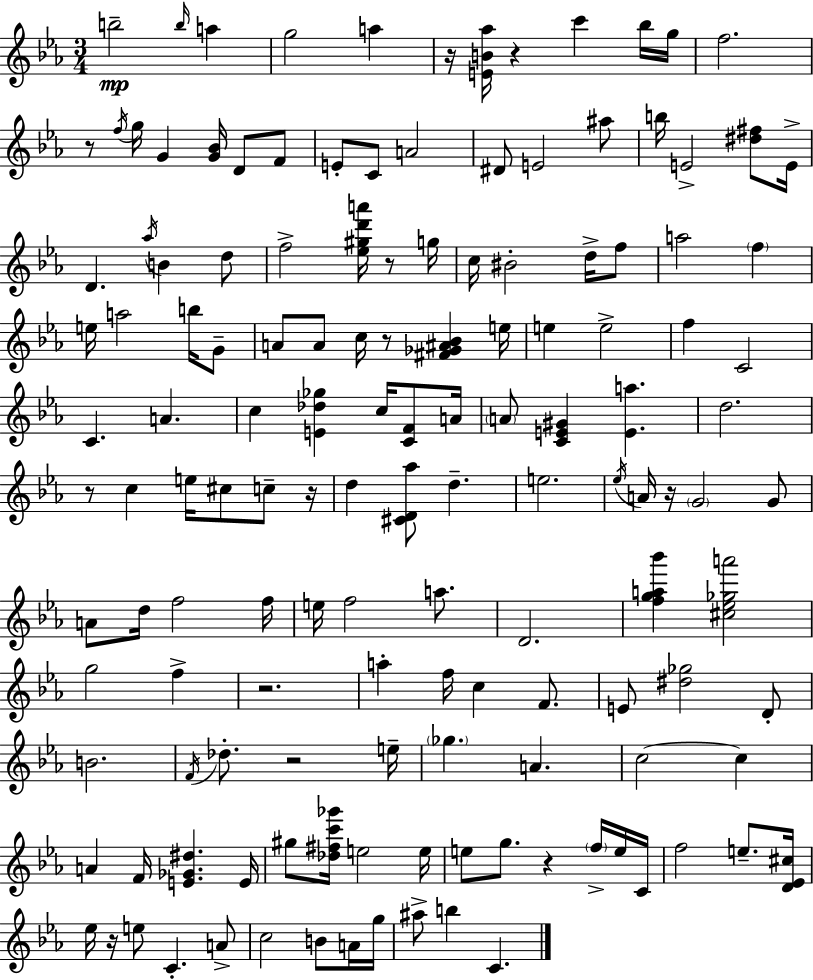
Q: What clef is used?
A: treble